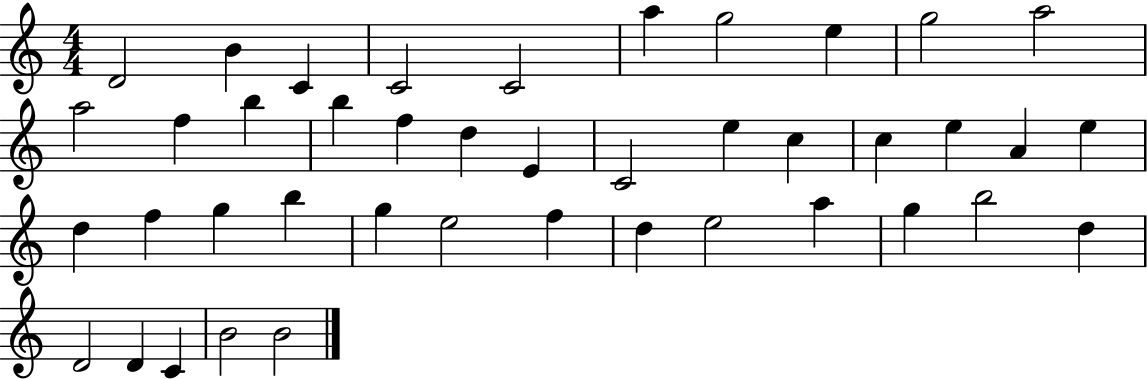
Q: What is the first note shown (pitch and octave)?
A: D4